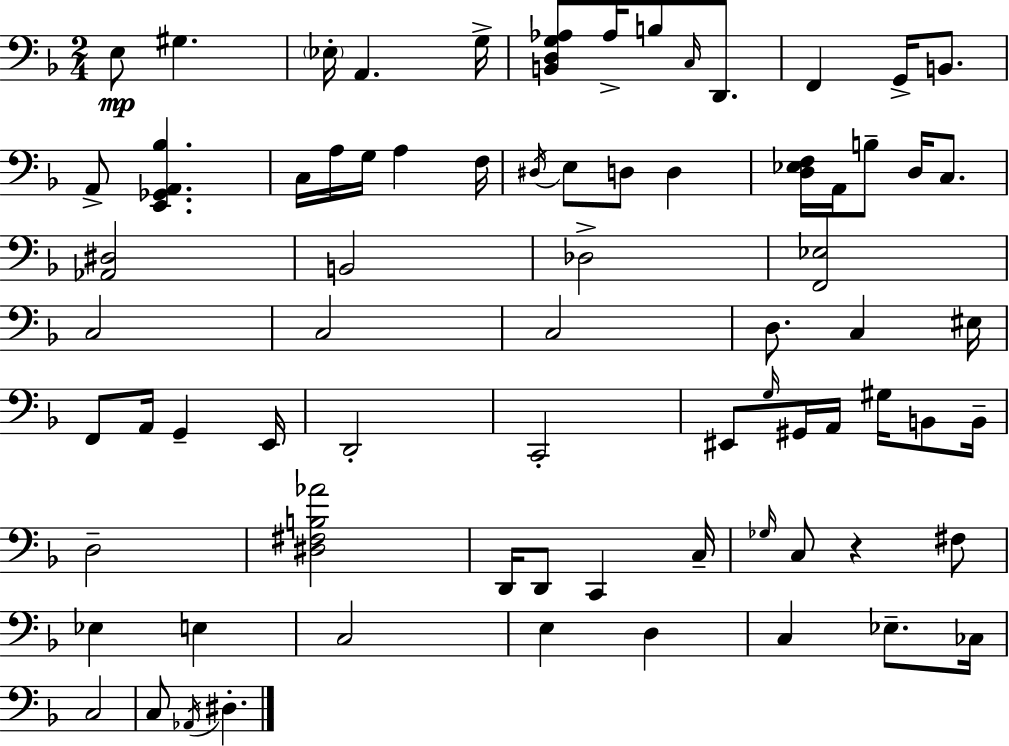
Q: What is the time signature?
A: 2/4